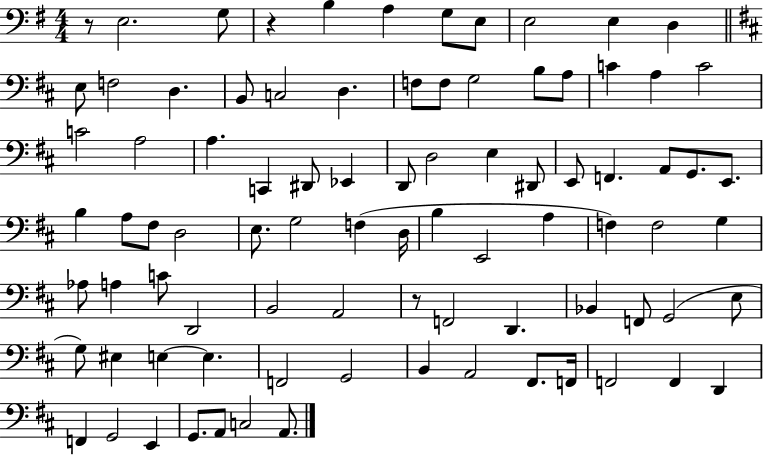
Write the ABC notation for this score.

X:1
T:
M:4/4
L:1/8
K:G clef=bass
z E,6 G, | z2 B,2 A,2 G, E, | E,4 E,2 D,2 ||
K:Bm clef=bass
E, =F,4 D,3 | B,, =C,4 D,3 | =F, =F, G,4 B, A, | =C2 A,2 =C4 |
=C4 A,4 | A,3 =C,,2 ^D,, _E,,2 | D,, D,4 E,2 ^D,, | E,, =F,,3 A,, G,,3/2 E,,3/2 |
B,2 A, F, D,4 | E,3/2 G,4 (=F,2 D,/2 | B,2 E,,4 A,2 | =F,2) =F,4 G,2 |
_A, =A,2 =C D,,4 | B,,4 A,,4 | z =F,,4 D,,3 | _B,,2 =F,, (G,,4 E, |
G,) ^E,2 =E,2- =E,3 | =F,,4 G,,4 | B,,2 A,,4 F,,3/2 =F,,/2 | =F,,4 =F,,2 D,,2 |
=F,,2 G,,4 E,,2 | G,,3/2 A,, =C,4 A,,3/2 |]